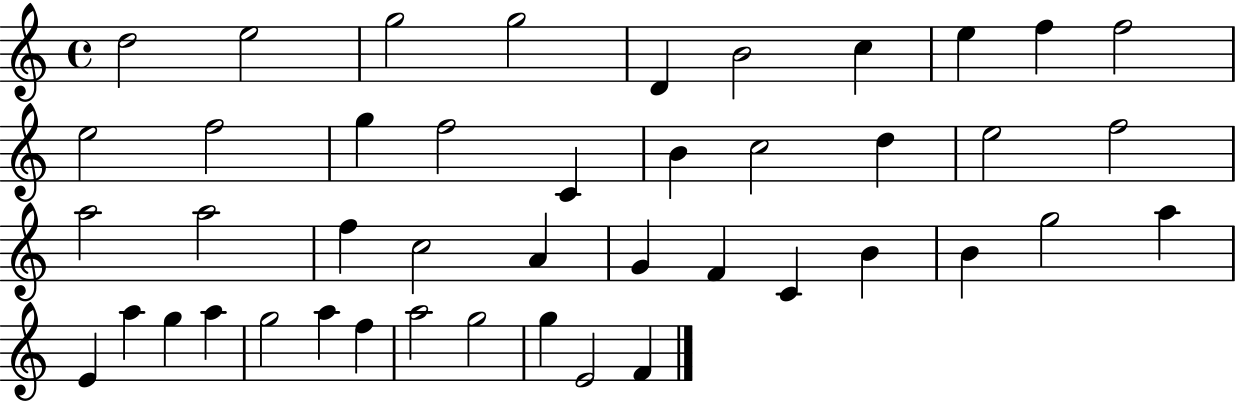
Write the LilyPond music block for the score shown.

{
  \clef treble
  \time 4/4
  \defaultTimeSignature
  \key c \major
  d''2 e''2 | g''2 g''2 | d'4 b'2 c''4 | e''4 f''4 f''2 | \break e''2 f''2 | g''4 f''2 c'4 | b'4 c''2 d''4 | e''2 f''2 | \break a''2 a''2 | f''4 c''2 a'4 | g'4 f'4 c'4 b'4 | b'4 g''2 a''4 | \break e'4 a''4 g''4 a''4 | g''2 a''4 f''4 | a''2 g''2 | g''4 e'2 f'4 | \break \bar "|."
}